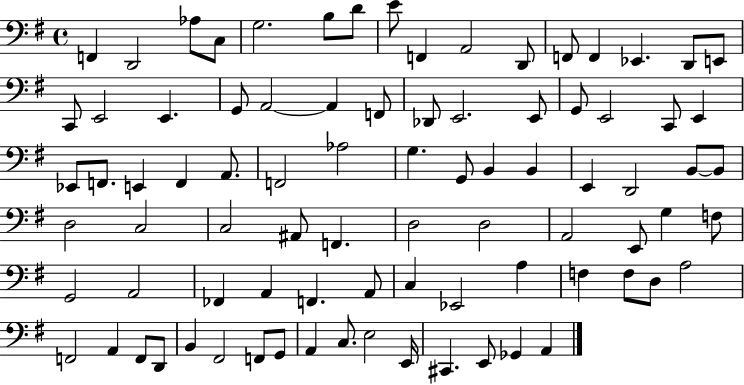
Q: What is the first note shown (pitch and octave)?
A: F2